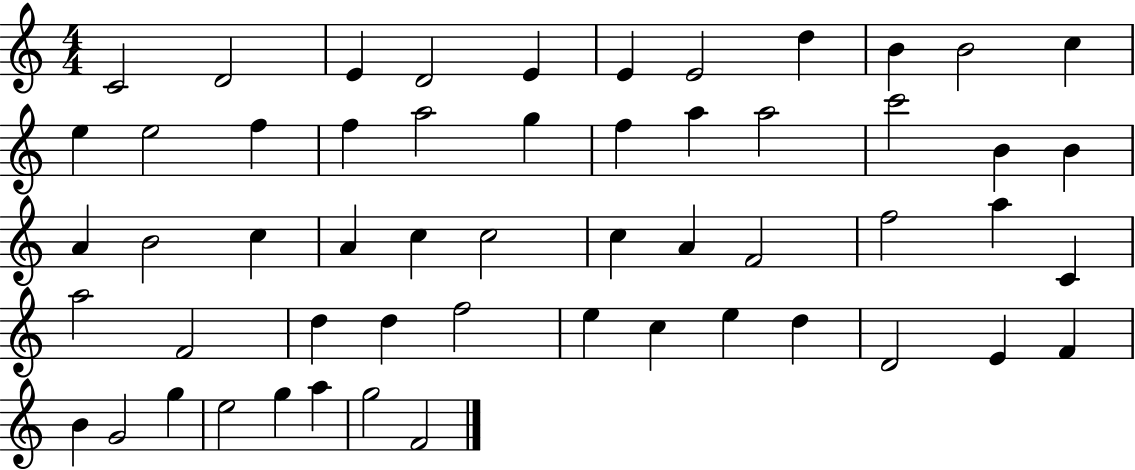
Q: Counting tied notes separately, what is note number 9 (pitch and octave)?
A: B4